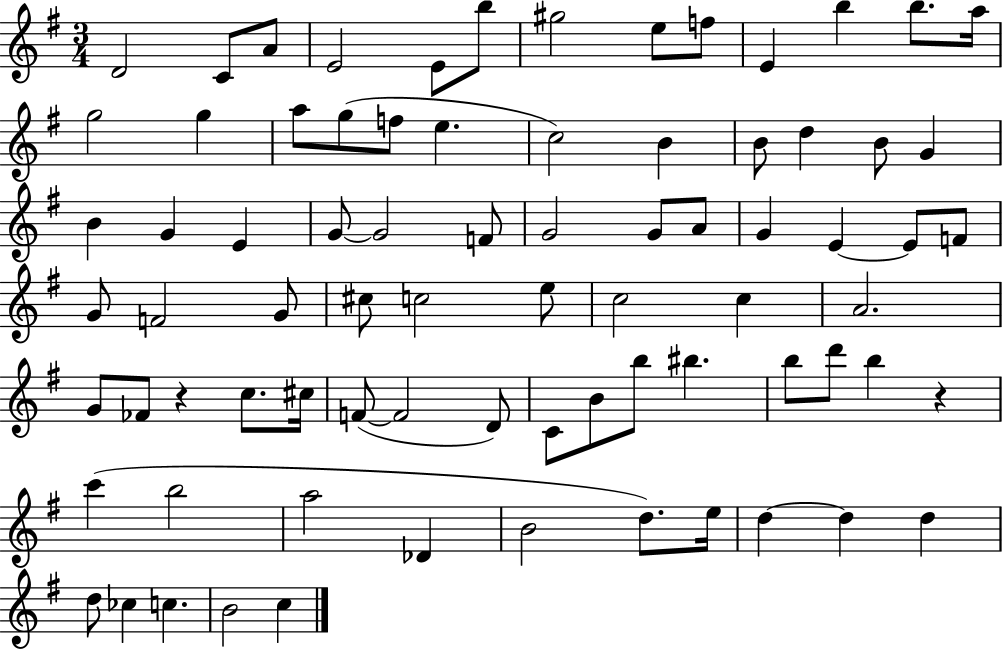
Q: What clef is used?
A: treble